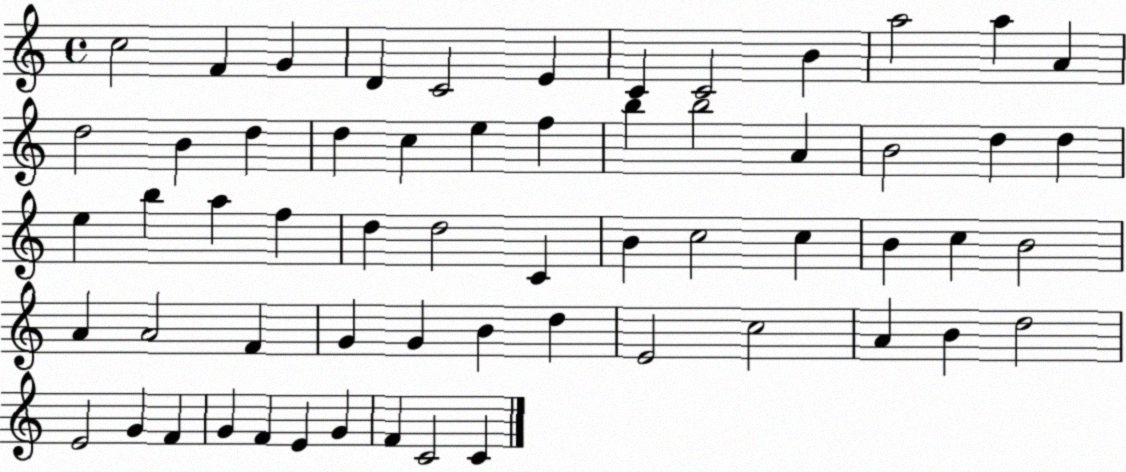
X:1
T:
M:C
L:1/8
K:C
c4 F2 G2 | D2 C4 E2 | C2 C4 B2 | a4 a2 A2 |
d4 B2 d2 | d2 c2 e2 f2 | b2 b4 A2 | B4 d2 d2 |
e2 b2 a2 f2 | d2 d4 C2 | B2 c4 c2 | B2 c2 B4 |
A2 A4 F2 | G2 G2 B2 d2 | E4 c4 | A2 B2 d4 |
E4 G2 F2 | G2 F2 E2 G2 | F2 C4 C2 |]